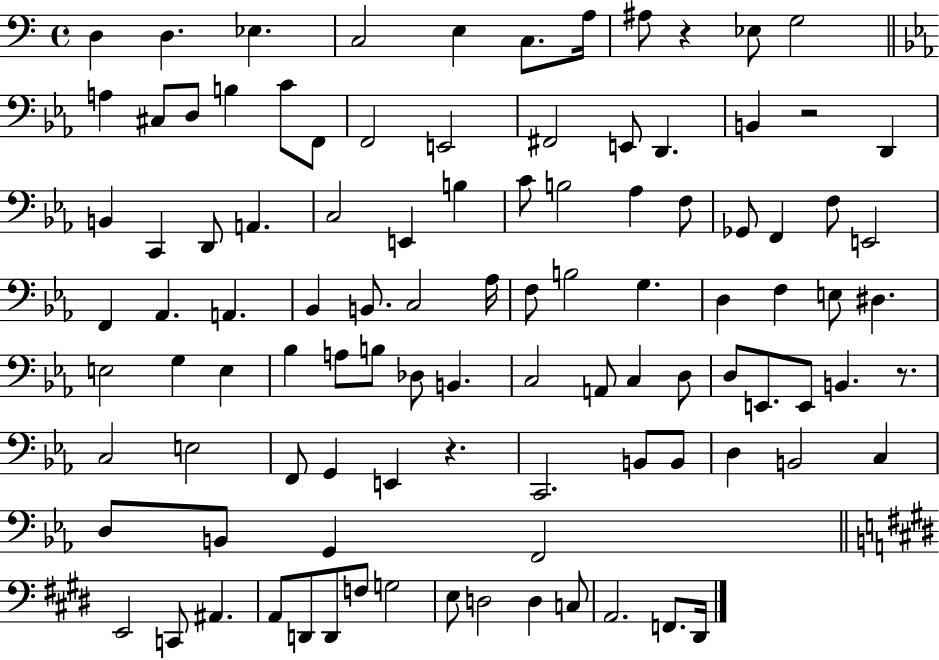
X:1
T:
M:C
L:1/8
K:C clef=bass
D,2 D,3 _E,3 | C,4 E,2 C,3/2 A,/2 | ^A, z2 _E, G,4 ||
K:Cm clef=bass
=A,2 ^C, D, =B,2 =C F,, | F,,4 =E,,4 | ^F,,4 =E,, D,,3 | =B,,2 z4 D,,2 |
=B,,2 C,,2 D,, =A,,3 | C,4 =E,,2 =B,2 | C =B,4 A,2 F, | _G,, F,,2 F, =E,,4 |
F,,2 A,,3 =A,,3 | B,,2 =B,,3/2 C,4 A,/2 | F, =B,4 G,3 | D,2 F,2 =E, ^D,3 |
=E,4 G,2 =E,2 | B,2 =A, =B, _D, =B,,3 | C,4 =A,, C,2 D, | D, =E,,3/2 =E,, =B,,3 z3/2 |
C,4 =E,4 | F,, G,,2 =E,,2 z3 | C,,6 =B,, =B,, | D,2 =B,,4 C,2 |
D, =B,, G,,2 F,,4 ||
K:E clef=bass
E,,4 =C,, ^A,,3 | A,, =D,, =D,, =F, =G,4 | E, =D,4 =D,2 =C, | A,,6 =F,,3/2 D,,/2 |]